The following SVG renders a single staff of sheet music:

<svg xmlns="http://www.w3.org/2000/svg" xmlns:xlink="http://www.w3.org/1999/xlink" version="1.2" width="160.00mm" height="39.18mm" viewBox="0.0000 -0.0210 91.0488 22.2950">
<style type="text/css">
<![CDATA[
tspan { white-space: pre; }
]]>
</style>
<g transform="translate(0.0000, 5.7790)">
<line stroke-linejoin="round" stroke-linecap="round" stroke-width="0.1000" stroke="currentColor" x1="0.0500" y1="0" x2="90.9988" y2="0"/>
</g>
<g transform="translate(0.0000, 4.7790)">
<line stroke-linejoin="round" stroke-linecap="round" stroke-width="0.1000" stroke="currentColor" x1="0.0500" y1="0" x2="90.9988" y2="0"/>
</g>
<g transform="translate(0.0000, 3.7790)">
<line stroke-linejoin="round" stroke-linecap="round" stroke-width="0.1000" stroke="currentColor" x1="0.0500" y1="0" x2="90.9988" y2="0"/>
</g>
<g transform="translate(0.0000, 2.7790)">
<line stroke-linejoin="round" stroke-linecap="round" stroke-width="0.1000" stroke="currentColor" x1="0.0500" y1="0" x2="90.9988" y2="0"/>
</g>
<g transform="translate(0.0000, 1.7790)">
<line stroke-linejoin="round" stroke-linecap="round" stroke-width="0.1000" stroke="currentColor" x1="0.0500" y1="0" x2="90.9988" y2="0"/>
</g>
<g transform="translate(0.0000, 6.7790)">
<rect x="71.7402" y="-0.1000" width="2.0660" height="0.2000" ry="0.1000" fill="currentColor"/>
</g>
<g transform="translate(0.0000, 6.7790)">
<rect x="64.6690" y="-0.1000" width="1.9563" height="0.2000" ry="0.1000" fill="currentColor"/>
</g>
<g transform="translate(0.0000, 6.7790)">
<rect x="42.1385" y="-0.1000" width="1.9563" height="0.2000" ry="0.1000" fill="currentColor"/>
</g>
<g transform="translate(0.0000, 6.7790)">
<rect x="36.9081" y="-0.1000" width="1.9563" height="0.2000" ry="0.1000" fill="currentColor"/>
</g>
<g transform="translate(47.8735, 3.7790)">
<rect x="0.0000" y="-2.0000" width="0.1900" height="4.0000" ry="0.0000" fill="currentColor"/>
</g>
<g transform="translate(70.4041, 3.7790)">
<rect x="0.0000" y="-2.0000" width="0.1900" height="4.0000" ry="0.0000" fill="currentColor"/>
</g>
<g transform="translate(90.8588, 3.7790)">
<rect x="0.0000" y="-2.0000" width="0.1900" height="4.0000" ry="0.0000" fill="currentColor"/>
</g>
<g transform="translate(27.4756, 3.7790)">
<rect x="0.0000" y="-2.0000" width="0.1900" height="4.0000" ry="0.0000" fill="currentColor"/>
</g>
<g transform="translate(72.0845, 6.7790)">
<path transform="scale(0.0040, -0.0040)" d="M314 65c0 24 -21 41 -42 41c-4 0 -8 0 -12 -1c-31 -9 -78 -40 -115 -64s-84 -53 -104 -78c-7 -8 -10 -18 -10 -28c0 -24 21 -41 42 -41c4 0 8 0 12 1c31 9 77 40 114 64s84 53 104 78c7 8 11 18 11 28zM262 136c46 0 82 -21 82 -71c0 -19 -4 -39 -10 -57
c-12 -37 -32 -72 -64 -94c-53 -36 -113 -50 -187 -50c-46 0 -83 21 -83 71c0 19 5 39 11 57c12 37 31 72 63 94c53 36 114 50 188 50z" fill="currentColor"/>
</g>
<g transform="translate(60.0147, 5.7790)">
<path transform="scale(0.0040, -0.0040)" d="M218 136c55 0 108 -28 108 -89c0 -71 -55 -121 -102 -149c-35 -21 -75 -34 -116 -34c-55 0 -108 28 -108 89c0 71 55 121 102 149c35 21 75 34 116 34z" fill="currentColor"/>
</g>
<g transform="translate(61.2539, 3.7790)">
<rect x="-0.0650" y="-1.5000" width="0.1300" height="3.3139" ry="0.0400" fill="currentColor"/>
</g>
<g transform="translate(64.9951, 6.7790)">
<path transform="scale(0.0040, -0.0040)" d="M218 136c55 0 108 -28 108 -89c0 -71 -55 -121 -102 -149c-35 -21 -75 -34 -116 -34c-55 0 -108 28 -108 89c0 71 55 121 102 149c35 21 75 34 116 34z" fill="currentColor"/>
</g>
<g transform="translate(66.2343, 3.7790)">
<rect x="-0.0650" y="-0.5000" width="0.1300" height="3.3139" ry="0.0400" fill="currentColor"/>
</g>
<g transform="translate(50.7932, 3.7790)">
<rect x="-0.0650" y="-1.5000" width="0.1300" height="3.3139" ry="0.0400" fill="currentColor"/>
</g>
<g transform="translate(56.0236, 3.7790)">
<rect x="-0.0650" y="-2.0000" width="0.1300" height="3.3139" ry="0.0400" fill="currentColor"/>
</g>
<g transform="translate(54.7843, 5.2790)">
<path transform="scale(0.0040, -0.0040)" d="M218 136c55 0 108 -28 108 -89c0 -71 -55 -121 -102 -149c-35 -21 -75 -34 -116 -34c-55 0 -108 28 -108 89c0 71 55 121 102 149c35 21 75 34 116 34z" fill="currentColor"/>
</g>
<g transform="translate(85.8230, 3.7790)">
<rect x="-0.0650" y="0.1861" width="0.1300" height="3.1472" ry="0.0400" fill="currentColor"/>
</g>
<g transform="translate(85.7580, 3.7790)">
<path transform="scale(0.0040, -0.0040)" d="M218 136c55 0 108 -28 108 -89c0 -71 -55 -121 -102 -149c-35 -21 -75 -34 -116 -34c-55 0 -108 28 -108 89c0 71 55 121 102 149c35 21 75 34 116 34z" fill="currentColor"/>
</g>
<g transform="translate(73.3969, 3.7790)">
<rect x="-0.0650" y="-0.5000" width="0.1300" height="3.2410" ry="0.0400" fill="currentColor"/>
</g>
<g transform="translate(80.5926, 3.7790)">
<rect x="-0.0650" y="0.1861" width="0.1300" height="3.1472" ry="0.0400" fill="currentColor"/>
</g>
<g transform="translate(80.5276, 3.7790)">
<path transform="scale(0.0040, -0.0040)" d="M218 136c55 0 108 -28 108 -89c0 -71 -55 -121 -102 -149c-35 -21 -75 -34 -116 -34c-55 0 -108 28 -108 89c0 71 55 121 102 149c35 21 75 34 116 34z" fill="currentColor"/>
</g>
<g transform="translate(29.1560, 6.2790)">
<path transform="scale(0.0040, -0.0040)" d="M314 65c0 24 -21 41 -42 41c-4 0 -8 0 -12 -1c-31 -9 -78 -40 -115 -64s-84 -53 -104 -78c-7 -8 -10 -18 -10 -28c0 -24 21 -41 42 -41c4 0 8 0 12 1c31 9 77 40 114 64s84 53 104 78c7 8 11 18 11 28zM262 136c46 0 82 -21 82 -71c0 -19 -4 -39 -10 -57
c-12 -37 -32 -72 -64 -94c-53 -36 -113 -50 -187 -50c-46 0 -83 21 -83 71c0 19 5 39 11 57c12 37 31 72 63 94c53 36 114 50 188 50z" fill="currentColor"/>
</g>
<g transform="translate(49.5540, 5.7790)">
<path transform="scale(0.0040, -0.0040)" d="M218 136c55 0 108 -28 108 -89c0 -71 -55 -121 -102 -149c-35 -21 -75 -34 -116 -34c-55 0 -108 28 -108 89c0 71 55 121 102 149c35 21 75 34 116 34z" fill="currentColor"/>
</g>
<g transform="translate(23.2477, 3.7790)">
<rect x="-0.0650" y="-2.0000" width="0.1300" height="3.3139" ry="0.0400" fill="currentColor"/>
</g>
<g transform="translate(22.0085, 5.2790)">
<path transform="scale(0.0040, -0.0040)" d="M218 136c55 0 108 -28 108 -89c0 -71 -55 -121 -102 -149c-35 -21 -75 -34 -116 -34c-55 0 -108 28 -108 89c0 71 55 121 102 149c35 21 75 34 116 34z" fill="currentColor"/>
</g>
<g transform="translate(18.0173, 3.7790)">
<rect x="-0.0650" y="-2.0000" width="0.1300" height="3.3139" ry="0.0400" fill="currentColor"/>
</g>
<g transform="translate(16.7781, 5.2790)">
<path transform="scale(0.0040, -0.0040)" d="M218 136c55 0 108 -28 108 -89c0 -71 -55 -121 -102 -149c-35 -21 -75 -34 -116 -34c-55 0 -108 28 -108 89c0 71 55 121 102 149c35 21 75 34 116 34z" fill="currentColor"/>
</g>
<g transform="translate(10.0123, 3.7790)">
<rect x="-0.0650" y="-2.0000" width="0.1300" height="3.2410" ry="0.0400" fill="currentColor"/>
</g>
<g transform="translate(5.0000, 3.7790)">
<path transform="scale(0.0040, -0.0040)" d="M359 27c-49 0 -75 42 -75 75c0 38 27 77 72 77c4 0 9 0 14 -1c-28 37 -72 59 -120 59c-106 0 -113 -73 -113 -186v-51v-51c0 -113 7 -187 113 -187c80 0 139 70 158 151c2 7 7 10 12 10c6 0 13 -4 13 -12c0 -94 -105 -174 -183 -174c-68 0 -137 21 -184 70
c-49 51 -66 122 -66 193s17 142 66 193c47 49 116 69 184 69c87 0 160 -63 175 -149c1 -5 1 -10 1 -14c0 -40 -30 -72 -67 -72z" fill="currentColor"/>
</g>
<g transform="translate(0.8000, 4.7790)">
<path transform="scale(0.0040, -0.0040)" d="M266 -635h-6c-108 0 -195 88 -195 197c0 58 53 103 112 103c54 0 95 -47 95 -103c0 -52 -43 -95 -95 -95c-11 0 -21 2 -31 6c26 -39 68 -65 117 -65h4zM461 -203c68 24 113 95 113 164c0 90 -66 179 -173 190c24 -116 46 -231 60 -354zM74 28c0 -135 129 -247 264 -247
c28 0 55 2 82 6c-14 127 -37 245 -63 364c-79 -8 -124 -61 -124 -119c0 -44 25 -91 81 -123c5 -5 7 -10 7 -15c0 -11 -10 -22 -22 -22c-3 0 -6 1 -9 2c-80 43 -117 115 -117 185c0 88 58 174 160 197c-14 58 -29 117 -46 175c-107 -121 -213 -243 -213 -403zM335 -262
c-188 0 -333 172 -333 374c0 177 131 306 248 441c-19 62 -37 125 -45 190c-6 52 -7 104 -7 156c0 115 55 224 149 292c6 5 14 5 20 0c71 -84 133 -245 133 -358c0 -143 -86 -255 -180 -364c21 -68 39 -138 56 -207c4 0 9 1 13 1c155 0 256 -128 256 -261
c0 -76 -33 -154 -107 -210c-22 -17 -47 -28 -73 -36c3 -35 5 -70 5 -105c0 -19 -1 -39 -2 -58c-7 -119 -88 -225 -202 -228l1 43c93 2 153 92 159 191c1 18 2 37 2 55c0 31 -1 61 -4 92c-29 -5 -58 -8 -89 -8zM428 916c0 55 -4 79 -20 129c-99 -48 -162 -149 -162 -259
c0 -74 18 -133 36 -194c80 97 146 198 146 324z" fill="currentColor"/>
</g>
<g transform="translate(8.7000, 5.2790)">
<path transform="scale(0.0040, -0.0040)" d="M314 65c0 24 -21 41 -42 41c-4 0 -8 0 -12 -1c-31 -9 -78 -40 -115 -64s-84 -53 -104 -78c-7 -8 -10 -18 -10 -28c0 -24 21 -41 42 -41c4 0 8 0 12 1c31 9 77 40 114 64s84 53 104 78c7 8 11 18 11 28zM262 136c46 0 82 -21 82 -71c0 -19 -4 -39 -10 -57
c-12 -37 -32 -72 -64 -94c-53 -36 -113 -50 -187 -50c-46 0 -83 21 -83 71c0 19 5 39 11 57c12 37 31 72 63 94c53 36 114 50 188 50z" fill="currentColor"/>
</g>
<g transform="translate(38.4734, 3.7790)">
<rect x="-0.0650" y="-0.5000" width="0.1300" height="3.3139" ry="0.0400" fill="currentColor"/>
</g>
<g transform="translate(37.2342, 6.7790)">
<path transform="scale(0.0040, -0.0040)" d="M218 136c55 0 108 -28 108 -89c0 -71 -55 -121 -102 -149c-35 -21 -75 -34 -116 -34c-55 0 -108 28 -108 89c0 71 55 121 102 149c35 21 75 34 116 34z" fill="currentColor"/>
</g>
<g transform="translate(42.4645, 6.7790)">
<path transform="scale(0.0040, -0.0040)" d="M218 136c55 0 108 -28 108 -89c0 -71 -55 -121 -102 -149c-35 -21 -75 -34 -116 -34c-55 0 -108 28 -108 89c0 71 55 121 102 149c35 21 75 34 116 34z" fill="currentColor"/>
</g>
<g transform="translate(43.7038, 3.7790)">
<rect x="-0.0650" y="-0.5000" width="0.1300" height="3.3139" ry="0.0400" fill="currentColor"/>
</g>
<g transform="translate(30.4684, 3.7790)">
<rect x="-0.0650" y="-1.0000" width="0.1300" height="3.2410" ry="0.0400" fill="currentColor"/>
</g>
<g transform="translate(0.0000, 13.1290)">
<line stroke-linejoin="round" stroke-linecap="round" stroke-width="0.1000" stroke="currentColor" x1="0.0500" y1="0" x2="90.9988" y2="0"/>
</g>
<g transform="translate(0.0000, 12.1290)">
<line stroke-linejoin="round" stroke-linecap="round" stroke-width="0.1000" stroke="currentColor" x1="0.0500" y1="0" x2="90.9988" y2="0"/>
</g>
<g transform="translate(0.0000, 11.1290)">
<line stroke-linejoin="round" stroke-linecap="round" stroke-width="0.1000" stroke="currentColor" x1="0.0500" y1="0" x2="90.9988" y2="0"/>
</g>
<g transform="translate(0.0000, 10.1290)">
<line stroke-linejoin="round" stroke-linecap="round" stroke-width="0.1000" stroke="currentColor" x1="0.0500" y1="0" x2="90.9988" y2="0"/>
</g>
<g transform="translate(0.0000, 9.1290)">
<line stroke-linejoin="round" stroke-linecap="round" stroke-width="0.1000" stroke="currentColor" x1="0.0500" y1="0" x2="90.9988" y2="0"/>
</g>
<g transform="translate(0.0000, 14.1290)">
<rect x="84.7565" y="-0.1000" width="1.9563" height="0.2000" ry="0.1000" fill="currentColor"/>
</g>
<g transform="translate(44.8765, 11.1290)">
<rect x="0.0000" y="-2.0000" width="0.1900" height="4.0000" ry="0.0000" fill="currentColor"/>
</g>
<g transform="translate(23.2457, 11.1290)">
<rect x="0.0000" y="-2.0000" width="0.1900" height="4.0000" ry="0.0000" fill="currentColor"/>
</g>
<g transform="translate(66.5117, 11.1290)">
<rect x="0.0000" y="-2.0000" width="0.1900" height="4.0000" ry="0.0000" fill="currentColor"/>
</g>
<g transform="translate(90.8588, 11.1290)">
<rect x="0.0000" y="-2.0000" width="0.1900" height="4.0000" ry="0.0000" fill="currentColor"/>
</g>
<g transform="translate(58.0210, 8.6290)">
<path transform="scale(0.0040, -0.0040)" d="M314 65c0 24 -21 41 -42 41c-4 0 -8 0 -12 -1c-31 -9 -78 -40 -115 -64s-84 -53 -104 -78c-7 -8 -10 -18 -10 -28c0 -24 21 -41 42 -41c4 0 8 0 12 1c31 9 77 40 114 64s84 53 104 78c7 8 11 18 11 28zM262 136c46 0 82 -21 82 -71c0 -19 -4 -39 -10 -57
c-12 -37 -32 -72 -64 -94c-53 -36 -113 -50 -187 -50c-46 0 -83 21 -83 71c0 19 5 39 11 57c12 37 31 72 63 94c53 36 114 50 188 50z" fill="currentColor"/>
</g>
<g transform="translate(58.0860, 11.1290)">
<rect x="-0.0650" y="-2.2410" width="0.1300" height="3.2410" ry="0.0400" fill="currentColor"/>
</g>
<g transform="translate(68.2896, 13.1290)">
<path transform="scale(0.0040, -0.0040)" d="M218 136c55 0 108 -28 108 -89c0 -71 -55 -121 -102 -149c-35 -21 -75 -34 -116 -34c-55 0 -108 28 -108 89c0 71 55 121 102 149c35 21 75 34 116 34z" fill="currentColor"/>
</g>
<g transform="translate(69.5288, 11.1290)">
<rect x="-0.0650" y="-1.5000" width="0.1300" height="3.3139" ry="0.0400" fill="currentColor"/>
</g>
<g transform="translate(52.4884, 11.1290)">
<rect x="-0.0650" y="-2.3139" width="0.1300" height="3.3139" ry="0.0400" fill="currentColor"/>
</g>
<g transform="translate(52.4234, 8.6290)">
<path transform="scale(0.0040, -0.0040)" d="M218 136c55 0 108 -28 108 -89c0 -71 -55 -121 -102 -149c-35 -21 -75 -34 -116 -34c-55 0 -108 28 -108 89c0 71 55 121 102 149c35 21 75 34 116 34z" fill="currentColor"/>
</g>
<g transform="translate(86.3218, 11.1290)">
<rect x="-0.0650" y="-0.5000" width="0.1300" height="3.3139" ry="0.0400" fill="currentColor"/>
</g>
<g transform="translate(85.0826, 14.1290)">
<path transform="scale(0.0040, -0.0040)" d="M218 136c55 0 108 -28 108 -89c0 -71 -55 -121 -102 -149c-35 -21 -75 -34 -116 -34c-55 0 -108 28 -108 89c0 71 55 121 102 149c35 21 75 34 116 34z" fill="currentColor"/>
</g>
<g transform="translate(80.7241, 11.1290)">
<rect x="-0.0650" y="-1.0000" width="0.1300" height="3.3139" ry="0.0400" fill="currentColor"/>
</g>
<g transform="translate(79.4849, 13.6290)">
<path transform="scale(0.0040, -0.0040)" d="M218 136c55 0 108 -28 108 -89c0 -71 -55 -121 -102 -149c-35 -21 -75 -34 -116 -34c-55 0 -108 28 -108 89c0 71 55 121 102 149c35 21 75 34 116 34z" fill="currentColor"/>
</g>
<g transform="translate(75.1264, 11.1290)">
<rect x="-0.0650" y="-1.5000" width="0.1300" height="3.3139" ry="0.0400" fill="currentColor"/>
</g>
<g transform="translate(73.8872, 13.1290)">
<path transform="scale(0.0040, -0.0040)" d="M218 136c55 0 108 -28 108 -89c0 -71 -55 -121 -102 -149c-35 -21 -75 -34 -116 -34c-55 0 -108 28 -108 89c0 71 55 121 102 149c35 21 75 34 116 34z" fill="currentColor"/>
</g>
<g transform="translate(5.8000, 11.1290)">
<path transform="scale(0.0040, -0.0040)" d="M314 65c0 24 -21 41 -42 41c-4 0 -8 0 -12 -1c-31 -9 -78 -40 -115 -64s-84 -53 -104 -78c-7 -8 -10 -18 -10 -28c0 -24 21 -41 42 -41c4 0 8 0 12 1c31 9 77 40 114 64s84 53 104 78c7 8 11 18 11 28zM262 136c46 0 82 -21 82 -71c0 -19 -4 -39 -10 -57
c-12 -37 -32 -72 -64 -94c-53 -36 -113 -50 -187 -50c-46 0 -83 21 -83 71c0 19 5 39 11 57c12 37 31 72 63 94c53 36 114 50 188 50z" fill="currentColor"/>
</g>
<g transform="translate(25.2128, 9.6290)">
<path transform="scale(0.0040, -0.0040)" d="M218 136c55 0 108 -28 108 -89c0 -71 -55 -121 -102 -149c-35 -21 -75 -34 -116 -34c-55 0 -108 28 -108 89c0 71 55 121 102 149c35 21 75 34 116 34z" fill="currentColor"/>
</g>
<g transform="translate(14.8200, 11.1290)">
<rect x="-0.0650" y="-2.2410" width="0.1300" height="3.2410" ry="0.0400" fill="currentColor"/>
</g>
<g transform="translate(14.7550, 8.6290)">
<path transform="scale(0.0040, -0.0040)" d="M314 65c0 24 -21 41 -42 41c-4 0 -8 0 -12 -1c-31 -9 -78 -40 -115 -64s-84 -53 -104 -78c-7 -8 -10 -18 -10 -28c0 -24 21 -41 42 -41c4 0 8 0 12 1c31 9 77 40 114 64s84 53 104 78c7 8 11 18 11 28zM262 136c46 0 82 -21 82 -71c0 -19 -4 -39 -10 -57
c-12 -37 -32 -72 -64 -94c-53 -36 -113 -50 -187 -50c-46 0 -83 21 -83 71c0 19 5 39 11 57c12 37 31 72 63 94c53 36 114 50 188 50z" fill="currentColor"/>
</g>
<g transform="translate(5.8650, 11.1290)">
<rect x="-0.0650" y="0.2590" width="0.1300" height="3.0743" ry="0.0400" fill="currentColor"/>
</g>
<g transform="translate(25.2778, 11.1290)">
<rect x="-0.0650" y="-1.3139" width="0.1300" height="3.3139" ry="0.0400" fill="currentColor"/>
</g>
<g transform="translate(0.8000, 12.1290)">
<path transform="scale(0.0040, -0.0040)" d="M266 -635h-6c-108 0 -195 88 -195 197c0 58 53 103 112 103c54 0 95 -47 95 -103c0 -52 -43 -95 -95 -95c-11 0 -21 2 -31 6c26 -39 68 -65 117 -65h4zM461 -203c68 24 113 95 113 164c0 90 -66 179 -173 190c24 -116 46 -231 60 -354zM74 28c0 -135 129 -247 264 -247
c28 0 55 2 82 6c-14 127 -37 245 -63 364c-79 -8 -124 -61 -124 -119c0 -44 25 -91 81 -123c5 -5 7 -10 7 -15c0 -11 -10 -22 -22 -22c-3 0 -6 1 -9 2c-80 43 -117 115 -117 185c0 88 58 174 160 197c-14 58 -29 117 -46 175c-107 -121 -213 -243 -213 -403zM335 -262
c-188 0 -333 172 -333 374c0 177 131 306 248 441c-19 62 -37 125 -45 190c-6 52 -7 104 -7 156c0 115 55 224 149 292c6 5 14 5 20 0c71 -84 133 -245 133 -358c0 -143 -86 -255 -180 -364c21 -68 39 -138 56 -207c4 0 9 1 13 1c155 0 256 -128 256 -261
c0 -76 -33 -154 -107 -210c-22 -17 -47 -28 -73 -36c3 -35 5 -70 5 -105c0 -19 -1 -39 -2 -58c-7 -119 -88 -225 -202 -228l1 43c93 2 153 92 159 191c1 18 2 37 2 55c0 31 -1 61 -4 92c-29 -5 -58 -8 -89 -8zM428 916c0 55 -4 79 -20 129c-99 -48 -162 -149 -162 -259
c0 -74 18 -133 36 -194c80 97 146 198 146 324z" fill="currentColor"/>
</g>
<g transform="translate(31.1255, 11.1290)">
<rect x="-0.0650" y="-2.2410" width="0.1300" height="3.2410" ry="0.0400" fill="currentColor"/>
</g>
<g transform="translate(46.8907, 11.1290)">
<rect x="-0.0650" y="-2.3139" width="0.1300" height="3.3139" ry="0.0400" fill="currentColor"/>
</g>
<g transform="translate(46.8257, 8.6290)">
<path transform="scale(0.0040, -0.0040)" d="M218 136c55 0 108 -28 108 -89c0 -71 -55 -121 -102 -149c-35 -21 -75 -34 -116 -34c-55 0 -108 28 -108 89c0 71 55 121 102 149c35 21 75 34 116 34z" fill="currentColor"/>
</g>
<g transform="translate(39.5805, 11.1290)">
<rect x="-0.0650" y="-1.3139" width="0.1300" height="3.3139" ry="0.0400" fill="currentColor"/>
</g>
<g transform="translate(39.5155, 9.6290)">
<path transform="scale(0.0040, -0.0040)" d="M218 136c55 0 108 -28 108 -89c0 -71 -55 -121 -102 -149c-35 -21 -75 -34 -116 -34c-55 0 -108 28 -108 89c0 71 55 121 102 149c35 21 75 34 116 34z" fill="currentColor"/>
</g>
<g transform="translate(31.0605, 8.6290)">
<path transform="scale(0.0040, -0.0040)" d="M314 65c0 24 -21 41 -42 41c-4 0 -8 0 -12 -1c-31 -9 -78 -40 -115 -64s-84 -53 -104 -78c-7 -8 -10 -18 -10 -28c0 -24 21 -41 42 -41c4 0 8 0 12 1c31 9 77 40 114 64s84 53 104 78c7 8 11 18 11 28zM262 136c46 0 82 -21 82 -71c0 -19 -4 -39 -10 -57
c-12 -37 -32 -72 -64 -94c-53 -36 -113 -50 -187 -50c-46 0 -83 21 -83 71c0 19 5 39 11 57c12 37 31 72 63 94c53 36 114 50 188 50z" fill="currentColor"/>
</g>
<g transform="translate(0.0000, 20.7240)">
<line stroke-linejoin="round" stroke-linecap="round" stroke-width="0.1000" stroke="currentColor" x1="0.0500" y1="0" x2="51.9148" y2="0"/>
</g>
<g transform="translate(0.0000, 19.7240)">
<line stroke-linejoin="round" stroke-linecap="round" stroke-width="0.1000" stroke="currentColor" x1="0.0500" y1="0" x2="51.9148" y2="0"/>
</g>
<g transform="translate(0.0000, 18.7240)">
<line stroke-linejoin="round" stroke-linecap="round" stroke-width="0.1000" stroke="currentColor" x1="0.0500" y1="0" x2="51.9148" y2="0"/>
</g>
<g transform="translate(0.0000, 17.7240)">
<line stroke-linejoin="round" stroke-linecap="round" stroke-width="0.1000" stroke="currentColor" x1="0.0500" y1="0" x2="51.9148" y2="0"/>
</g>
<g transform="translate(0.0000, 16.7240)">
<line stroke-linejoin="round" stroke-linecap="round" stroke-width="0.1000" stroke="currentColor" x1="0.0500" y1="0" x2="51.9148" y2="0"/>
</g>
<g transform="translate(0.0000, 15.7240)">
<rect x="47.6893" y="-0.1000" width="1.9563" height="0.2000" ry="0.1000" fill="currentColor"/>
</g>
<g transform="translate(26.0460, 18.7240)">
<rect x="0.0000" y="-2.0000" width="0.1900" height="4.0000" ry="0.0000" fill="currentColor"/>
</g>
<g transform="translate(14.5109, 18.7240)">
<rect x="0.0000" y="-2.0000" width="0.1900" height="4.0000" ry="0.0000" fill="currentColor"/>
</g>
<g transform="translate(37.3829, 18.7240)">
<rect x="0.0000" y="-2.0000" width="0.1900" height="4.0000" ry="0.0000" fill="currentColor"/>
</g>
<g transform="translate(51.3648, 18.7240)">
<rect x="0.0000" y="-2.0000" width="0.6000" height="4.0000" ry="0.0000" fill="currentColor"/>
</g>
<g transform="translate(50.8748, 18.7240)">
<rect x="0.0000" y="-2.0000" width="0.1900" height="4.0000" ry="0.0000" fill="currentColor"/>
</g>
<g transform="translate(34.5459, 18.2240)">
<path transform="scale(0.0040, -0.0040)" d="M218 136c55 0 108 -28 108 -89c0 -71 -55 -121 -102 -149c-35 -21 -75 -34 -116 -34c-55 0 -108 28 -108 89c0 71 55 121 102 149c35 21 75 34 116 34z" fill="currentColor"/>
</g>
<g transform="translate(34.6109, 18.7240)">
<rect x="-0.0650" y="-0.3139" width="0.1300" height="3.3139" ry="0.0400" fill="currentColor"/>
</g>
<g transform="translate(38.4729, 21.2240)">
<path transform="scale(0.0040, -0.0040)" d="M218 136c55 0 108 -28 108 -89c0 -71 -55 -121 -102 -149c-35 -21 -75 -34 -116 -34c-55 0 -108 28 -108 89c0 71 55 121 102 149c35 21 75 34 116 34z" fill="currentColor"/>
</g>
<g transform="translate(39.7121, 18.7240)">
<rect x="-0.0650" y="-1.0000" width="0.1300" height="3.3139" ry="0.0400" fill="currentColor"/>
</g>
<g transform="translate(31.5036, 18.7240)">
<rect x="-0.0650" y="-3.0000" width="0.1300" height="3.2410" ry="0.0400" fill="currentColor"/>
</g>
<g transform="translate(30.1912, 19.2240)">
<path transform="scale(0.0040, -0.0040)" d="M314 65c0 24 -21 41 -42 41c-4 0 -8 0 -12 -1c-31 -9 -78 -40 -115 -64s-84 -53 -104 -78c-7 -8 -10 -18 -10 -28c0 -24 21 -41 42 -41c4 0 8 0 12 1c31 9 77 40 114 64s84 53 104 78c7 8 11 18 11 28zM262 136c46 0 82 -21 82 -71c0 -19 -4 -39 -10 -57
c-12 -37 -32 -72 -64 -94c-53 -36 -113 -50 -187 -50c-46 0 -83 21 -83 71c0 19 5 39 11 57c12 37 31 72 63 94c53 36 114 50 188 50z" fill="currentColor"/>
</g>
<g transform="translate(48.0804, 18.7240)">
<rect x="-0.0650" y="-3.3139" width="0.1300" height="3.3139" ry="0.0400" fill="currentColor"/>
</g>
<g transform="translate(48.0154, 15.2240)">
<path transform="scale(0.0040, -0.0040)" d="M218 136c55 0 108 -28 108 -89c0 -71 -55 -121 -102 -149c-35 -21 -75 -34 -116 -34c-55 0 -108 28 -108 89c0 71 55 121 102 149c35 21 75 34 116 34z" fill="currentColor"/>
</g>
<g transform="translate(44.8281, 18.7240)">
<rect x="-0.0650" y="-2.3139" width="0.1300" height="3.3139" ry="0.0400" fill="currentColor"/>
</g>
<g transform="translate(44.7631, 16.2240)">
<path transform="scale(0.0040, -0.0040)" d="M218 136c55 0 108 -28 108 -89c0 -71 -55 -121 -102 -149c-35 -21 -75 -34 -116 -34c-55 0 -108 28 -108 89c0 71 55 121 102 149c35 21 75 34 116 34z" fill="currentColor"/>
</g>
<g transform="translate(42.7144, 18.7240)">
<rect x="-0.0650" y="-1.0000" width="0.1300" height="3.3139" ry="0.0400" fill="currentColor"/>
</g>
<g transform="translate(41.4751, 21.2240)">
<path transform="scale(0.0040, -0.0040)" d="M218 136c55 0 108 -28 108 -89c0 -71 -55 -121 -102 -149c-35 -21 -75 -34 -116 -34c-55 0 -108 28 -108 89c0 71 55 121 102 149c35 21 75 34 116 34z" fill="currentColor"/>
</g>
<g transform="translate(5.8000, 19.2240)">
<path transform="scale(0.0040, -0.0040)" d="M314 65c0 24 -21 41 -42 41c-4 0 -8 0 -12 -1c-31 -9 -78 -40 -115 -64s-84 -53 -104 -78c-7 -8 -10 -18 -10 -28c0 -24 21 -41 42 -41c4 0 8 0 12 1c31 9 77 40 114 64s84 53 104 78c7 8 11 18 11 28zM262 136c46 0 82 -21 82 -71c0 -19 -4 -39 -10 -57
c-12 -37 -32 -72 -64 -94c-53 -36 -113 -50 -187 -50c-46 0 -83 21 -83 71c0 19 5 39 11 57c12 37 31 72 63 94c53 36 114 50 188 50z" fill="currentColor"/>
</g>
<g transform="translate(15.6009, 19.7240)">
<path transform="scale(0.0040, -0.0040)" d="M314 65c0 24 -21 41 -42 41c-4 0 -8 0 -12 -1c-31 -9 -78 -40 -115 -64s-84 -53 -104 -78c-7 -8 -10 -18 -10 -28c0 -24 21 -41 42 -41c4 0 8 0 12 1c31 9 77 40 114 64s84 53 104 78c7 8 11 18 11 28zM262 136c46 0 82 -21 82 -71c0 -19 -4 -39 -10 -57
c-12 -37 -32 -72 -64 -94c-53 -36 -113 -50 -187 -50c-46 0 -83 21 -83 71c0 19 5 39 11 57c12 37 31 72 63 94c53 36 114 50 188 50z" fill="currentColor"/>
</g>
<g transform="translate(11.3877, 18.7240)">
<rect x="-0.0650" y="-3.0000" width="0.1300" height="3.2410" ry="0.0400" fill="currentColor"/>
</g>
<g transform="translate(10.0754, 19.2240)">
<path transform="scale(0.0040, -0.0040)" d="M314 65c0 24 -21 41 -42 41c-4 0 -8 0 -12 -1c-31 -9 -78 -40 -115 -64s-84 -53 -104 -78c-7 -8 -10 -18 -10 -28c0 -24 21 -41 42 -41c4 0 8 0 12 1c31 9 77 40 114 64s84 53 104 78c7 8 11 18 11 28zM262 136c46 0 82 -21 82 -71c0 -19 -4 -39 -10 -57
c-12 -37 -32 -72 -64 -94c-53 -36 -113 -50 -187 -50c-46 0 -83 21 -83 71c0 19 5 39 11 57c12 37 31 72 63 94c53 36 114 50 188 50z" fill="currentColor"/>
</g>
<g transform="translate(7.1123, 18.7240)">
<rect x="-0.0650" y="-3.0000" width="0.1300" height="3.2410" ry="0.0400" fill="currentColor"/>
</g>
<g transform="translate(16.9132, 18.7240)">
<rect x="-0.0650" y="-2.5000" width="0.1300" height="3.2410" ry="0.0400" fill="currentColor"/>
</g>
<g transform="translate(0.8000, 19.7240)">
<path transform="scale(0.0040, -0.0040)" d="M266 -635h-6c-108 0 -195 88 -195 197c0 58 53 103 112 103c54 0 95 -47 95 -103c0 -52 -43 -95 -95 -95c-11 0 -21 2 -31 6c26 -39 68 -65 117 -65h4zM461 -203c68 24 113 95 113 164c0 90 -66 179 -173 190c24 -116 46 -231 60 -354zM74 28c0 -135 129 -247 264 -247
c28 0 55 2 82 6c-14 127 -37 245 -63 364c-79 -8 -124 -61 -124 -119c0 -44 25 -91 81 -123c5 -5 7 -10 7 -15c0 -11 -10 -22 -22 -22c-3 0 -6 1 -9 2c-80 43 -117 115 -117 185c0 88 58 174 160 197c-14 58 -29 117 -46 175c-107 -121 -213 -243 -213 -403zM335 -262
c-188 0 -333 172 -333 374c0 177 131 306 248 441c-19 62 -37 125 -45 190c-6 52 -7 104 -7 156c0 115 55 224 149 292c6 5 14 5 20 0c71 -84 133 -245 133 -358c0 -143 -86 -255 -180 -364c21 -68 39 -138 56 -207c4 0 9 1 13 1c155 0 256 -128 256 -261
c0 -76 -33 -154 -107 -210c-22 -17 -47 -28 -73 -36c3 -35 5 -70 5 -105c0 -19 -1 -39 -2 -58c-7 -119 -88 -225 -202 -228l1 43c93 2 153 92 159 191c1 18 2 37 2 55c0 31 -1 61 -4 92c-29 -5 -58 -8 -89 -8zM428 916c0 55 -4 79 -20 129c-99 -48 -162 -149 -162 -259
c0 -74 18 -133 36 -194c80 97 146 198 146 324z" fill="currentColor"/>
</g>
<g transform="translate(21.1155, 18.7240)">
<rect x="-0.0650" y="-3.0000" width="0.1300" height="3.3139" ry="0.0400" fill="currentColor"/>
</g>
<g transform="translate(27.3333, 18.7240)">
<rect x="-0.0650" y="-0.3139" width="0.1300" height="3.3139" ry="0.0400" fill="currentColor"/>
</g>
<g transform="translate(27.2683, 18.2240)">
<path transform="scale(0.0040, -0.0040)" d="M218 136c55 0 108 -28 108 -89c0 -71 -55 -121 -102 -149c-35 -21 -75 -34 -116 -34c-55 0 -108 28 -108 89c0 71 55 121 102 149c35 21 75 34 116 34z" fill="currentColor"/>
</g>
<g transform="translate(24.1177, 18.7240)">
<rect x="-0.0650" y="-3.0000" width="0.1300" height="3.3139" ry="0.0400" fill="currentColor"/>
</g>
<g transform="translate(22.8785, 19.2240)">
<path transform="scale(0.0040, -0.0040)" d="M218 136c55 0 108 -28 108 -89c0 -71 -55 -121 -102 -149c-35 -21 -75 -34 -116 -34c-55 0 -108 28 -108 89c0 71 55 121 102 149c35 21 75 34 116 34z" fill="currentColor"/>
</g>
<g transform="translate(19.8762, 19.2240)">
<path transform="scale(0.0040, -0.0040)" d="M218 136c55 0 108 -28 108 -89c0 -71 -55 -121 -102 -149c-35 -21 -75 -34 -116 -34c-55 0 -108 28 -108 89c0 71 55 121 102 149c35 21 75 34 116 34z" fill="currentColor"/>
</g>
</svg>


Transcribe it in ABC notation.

X:1
T:
M:C
L:1/8
K:C
F4 F2 F2 | D4 C2 C2 | E2 F2 E2 C2 | C4 B2 B2 |
B4 g4 | e2 g4 e2 | g2 g2 g4 | E2 E2 D2 C2 |
A4 A4 | G4 A2 A2 | c2 A4 c2 | D2 D2 g2 b2 |]